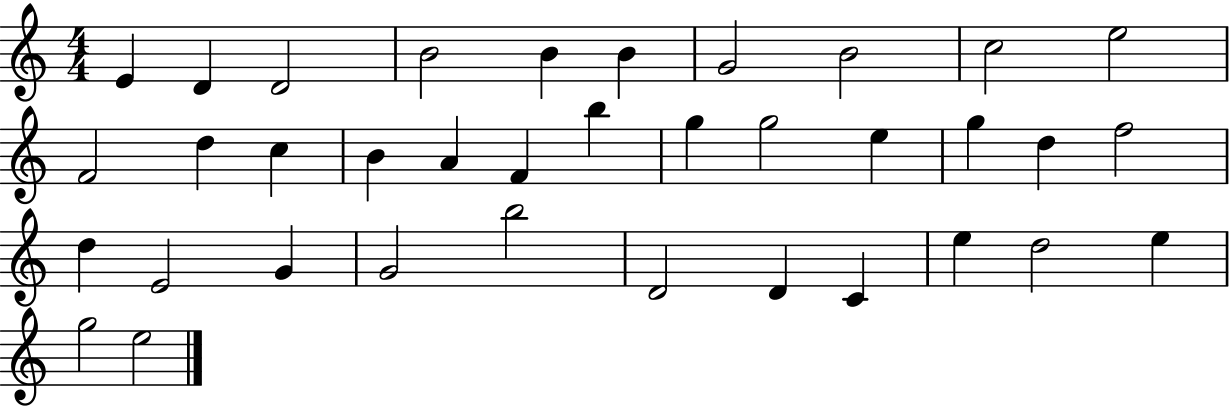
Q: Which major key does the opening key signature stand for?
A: C major